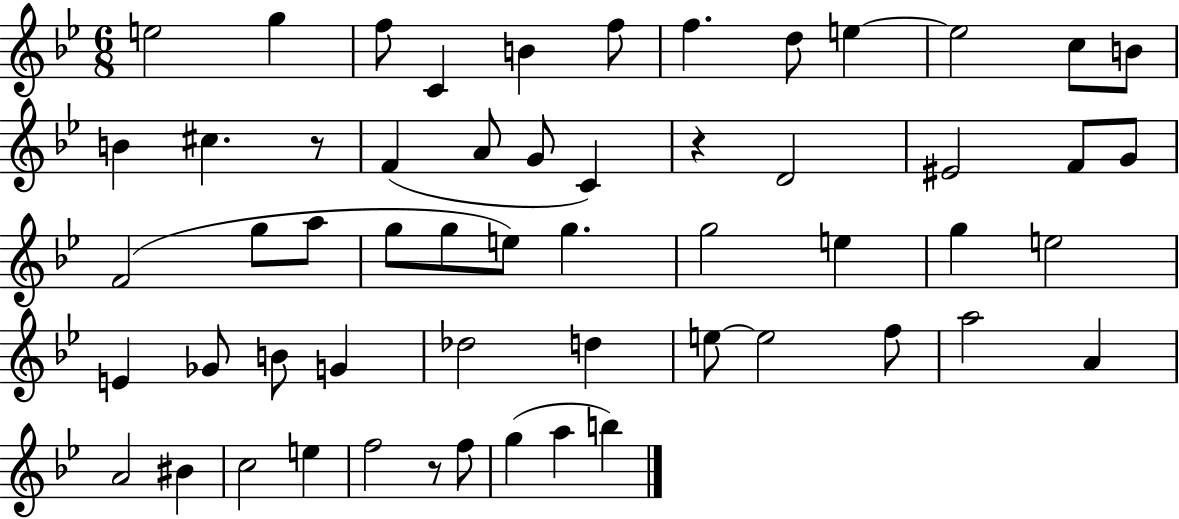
E5/h G5/q F5/e C4/q B4/q F5/e F5/q. D5/e E5/q E5/h C5/e B4/e B4/q C#5/q. R/e F4/q A4/e G4/e C4/q R/q D4/h E#4/h F4/e G4/e F4/h G5/e A5/e G5/e G5/e E5/e G5/q. G5/h E5/q G5/q E5/h E4/q Gb4/e B4/e G4/q Db5/h D5/q E5/e E5/h F5/e A5/h A4/q A4/h B#4/q C5/h E5/q F5/h R/e F5/e G5/q A5/q B5/q